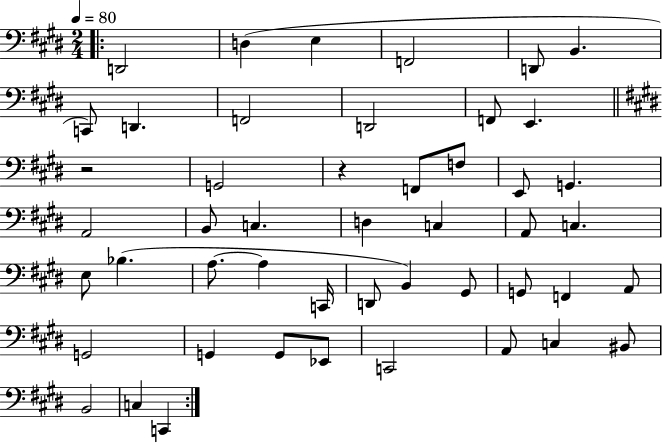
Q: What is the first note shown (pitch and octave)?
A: D2